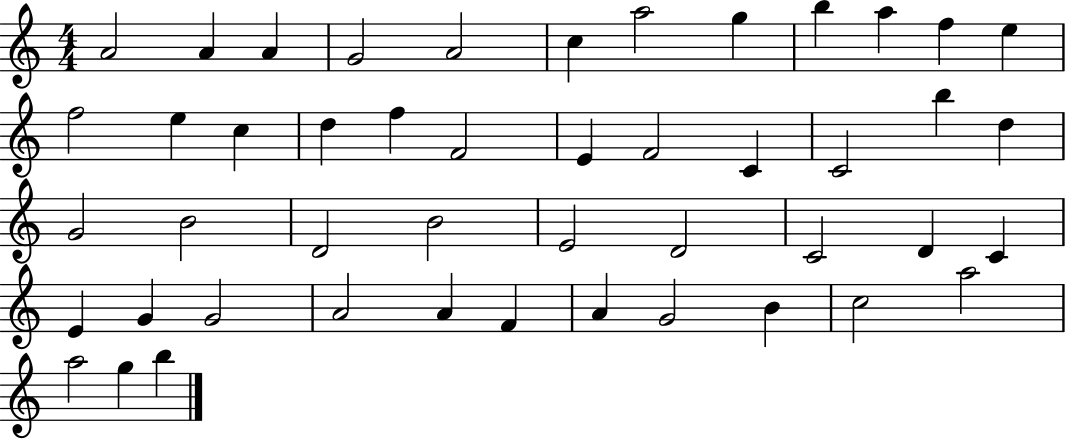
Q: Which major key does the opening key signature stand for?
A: C major